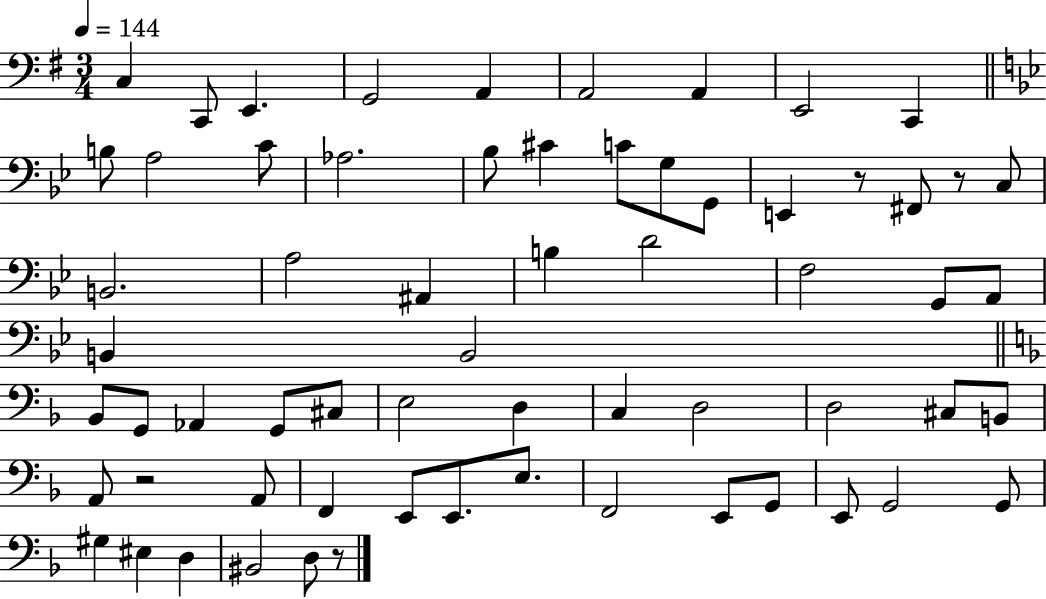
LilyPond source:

{
  \clef bass
  \numericTimeSignature
  \time 3/4
  \key g \major
  \tempo 4 = 144
  c4 c,8 e,4. | g,2 a,4 | a,2 a,4 | e,2 c,4 | \break \bar "||" \break \key bes \major b8 a2 c'8 | aes2. | bes8 cis'4 c'8 g8 g,8 | e,4 r8 fis,8 r8 c8 | \break b,2. | a2 ais,4 | b4 d'2 | f2 g,8 a,8 | \break b,4 b,2 | \bar "||" \break \key f \major bes,8 g,8 aes,4 g,8 cis8 | e2 d4 | c4 d2 | d2 cis8 b,8 | \break a,8 r2 a,8 | f,4 e,8 e,8. e8. | f,2 e,8 g,8 | e,8 g,2 g,8 | \break gis4 eis4 d4 | bis,2 d8 r8 | \bar "|."
}